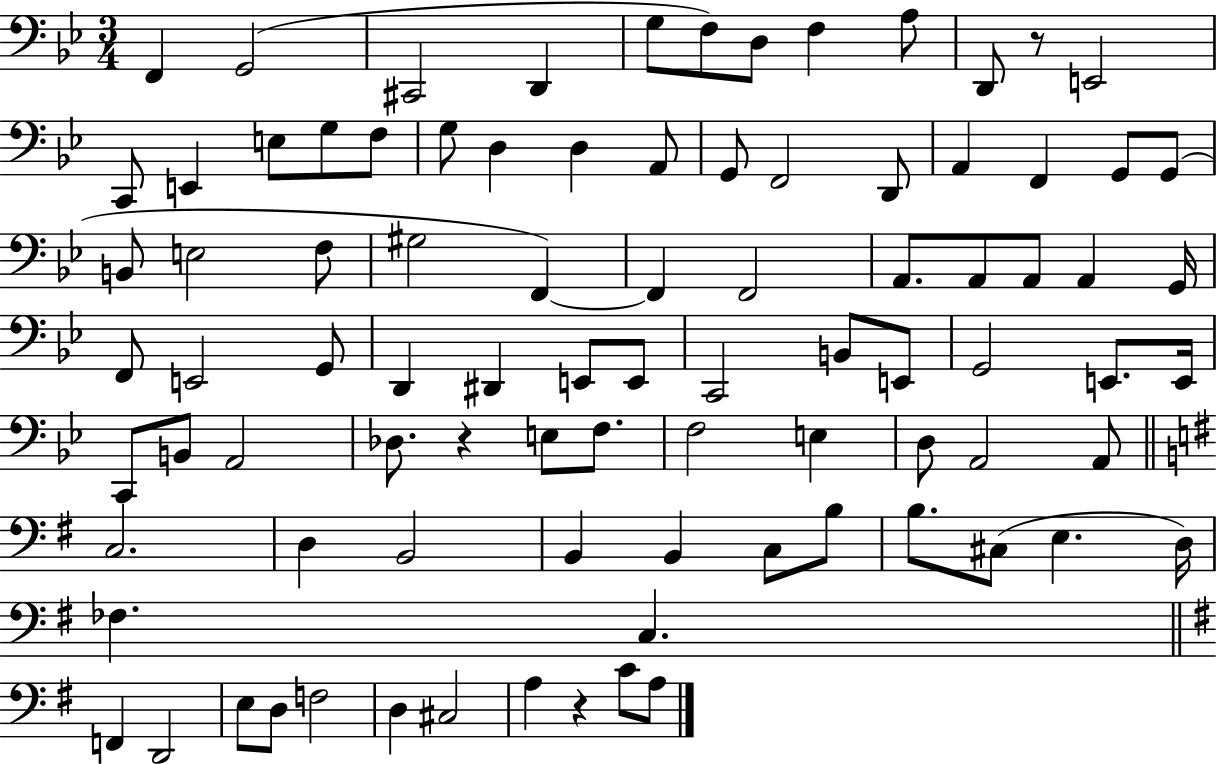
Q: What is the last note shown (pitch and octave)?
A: A3